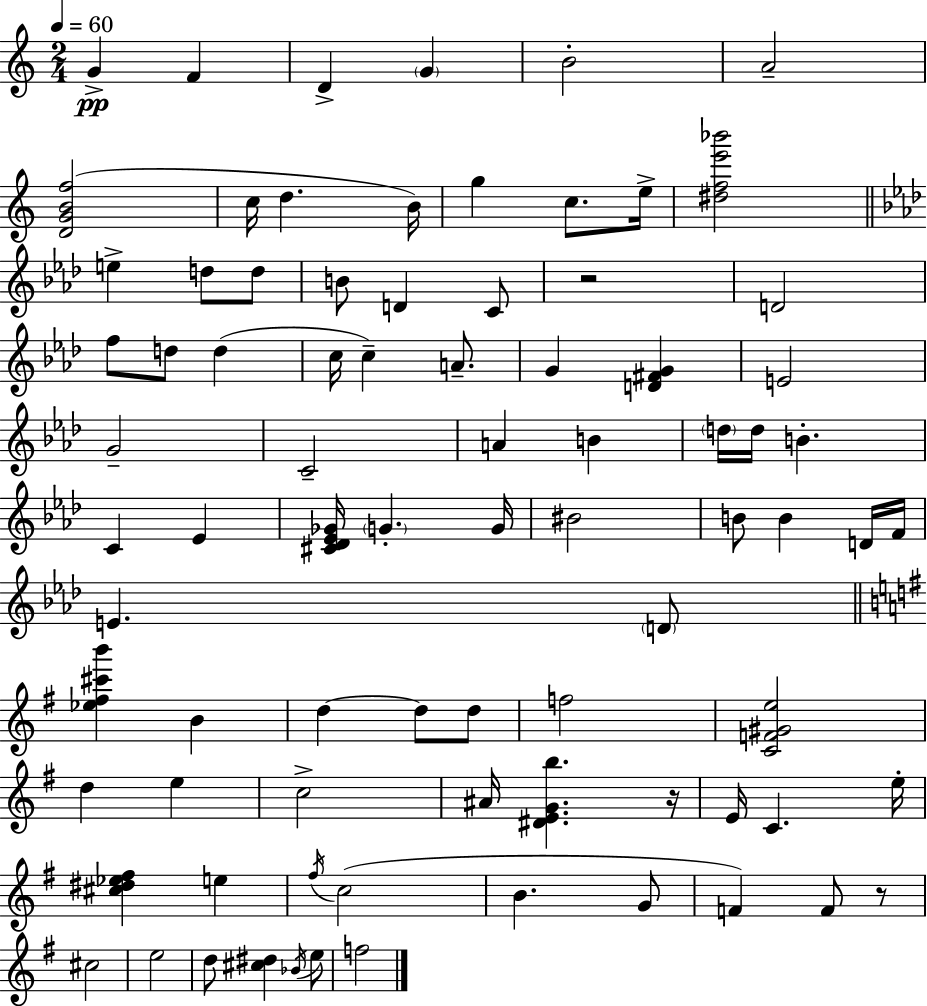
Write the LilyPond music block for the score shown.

{
  \clef treble
  \numericTimeSignature
  \time 2/4
  \key a \minor
  \tempo 4 = 60
  g'4->\pp f'4 | d'4-> \parenthesize g'4 | b'2-. | a'2-- | \break <d' g' b' f''>2( | c''16 d''4. b'16) | g''4 c''8. e''16-> | <dis'' f'' e''' bes'''>2 | \break \bar "||" \break \key aes \major e''4-> d''8 d''8 | b'8 d'4 c'8 | r2 | d'2 | \break f''8 d''8 d''4( | c''16 c''4--) a'8.-- | g'4 <d' fis' g'>4 | e'2 | \break g'2-- | c'2-- | a'4 b'4 | \parenthesize d''16 d''16 b'4.-. | \break c'4 ees'4 | <cis' des' ees' ges'>16 \parenthesize g'4.-. g'16 | bis'2 | b'8 b'4 d'16 f'16 | \break e'4. \parenthesize d'8 | \bar "||" \break \key g \major <ees'' fis'' cis''' b'''>4 b'4 | d''4~ d''8 d''8 | f''2 | <c' f' gis' e''>2 | \break d''4 e''4 | c''2-> | ais'16 <dis' e' g' b''>4. r16 | e'16 c'4. e''16-. | \break <cis'' dis'' ees'' fis''>4 e''4 | \acciaccatura { fis''16 }( c''2 | b'4. g'8 | f'4) f'8 r8 | \break cis''2 | e''2 | d''8 <cis'' dis''>4 \acciaccatura { bes'16 } e''8 | f''2 | \break \bar "|."
}